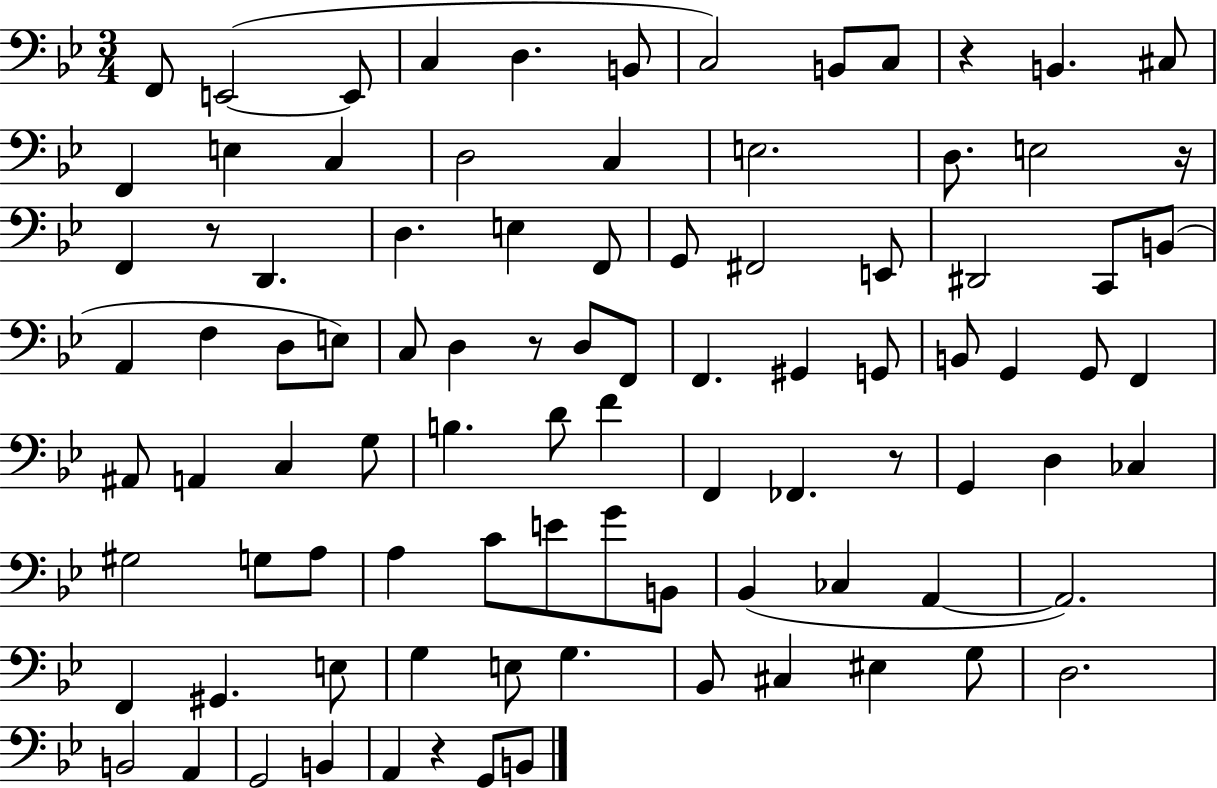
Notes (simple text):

F2/e E2/h E2/e C3/q D3/q. B2/e C3/h B2/e C3/e R/q B2/q. C#3/e F2/q E3/q C3/q D3/h C3/q E3/h. D3/e. E3/h R/s F2/q R/e D2/q. D3/q. E3/q F2/e G2/e F#2/h E2/e D#2/h C2/e B2/e A2/q F3/q D3/e E3/e C3/e D3/q R/e D3/e F2/e F2/q. G#2/q G2/e B2/e G2/q G2/e F2/q A#2/e A2/q C3/q G3/e B3/q. D4/e F4/q F2/q Fb2/q. R/e G2/q D3/q Cb3/q G#3/h G3/e A3/e A3/q C4/e E4/e G4/e B2/e Bb2/q Cb3/q A2/q A2/h. F2/q G#2/q. E3/e G3/q E3/e G3/q. Bb2/e C#3/q E#3/q G3/e D3/h. B2/h A2/q G2/h B2/q A2/q R/q G2/e B2/e